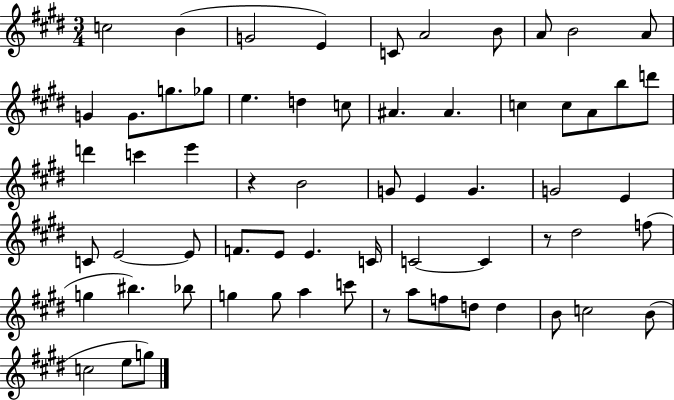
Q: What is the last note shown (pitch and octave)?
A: G5